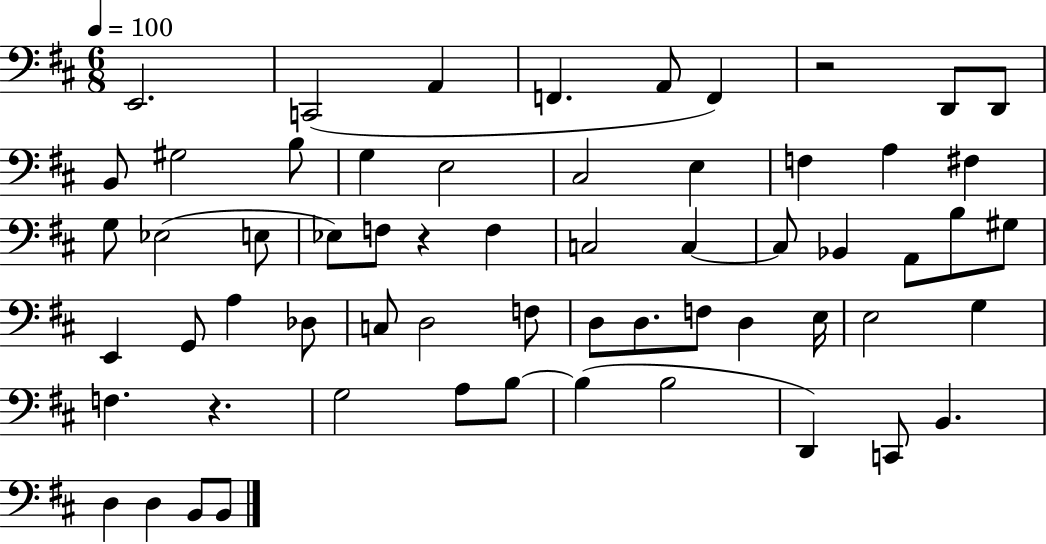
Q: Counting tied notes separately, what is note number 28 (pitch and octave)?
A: Bb2